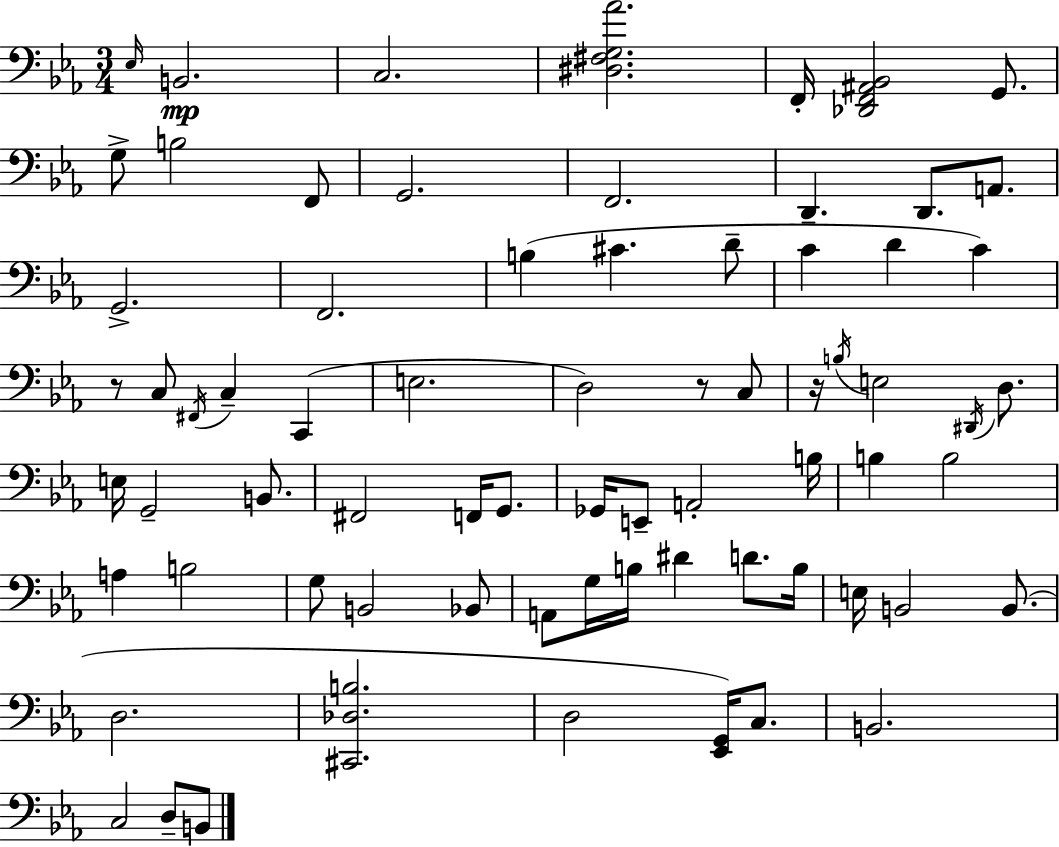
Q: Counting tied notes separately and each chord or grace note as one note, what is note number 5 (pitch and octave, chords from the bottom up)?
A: F2